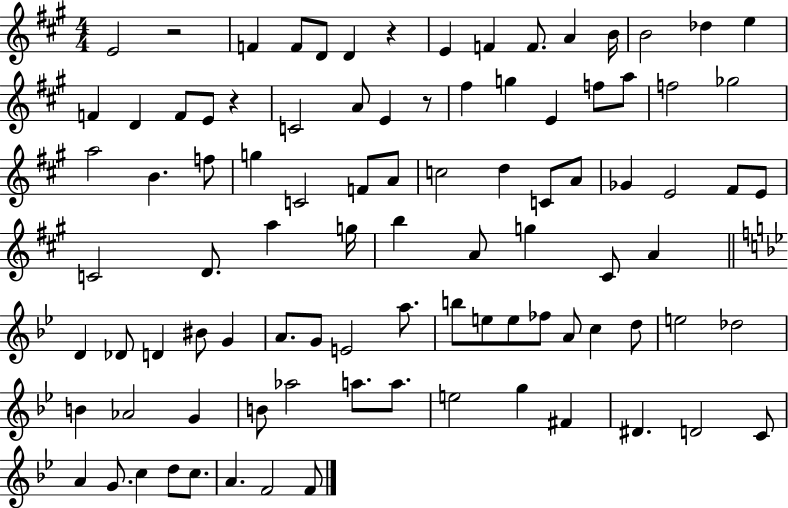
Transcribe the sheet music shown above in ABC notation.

X:1
T:
M:4/4
L:1/8
K:A
E4 z4 | =F2 =F D D2 z2 | E2 =F2 =F3/2 A2 B/2 | B4 _d2 e2 |
=F2 D2 =F E z2 | =C4 A E2 z | f2 =g2 E2 =f a | =f4 _g4 |
a4 B3 =f | =g2 =C4 =F A | =c4 d2 =C A | _G2 E4 F E |
=C4 D3/2 a2 =g/2 | b2 A =g2 C A2 ||
K:Bb
D2 _D =D2 ^B G2 | A3/2 G =E4 a3/2 | =b =e =e _f A c2 d | =e4 _d4 |
=B2 _A4 G2 | =B _a4 =a3/2 =a3/2 | =e4 g2 ^F2 | ^D3 =D4 C |
A2 G3/2 c2 d c3/2 | A3 F4 F |]